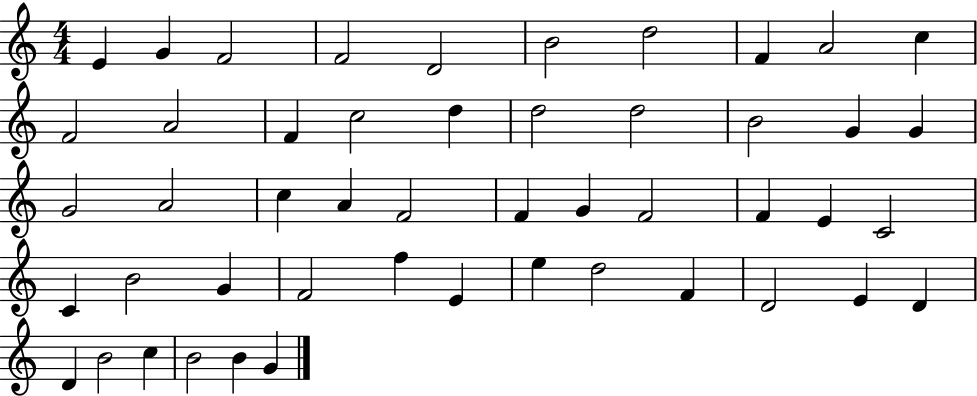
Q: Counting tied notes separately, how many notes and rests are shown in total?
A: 49